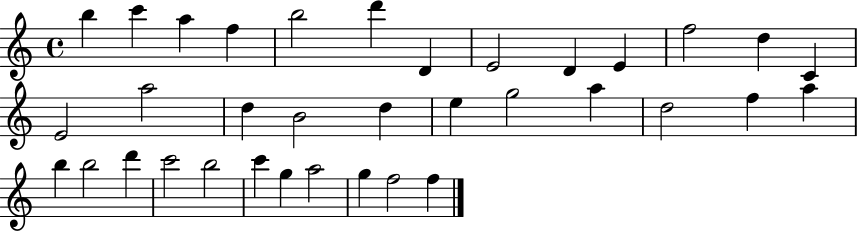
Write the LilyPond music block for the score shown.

{
  \clef treble
  \time 4/4
  \defaultTimeSignature
  \key c \major
  b''4 c'''4 a''4 f''4 | b''2 d'''4 d'4 | e'2 d'4 e'4 | f''2 d''4 c'4 | \break e'2 a''2 | d''4 b'2 d''4 | e''4 g''2 a''4 | d''2 f''4 a''4 | \break b''4 b''2 d'''4 | c'''2 b''2 | c'''4 g''4 a''2 | g''4 f''2 f''4 | \break \bar "|."
}